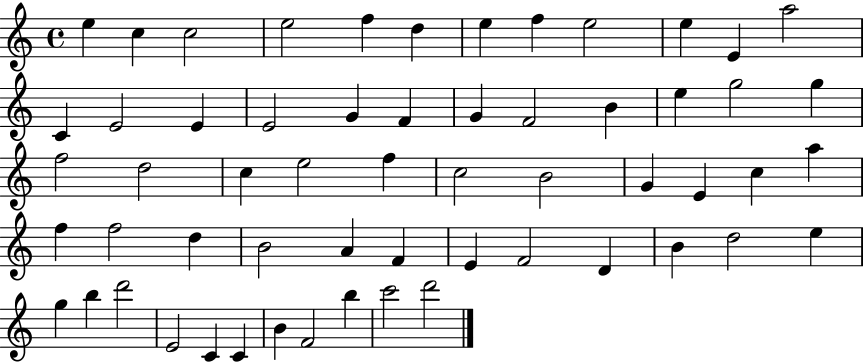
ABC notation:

X:1
T:
M:C
L:1/8
K:C
e2 c2 c4 | e4 f2 d2 | e2 f2 e4 | e2 E2 a4 |
C2 E4 E2 | E4 G2 F2 | G2 F4 B2 | e2 g4 g2 |
f4 d4 | c2 e4 f2 | c4 B4 | G2 E2 c2 a2 |
f2 f4 d2 | B4 A2 F2 | E2 F4 D2 | B2 d4 e2 |
g2 b2 d'4 | E4 C2 C2 | B2 F4 b2 | c'4 d'4 |]